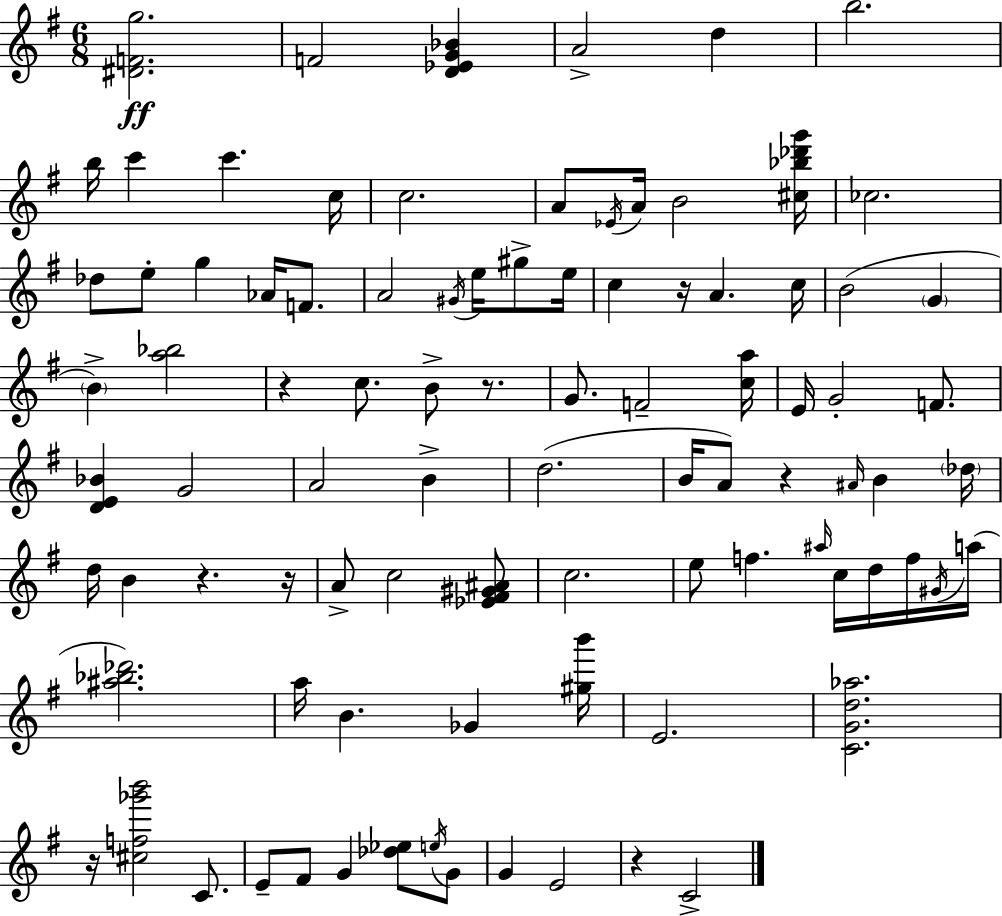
[D#4,F4,G5]/h. F4/h [D4,Eb4,G4,Bb4]/q A4/h D5/q B5/h. B5/s C6/q C6/q. C5/s C5/h. A4/e {Eb4/s} A4/s B4/h [C#5,Bb5,Db6,G6]/s Cb5/h. Db5/e E5/e G5/q Ab4/s F4/e. A4/h {G#4/s} E5/s G#5/e E5/s C5/q R/s A4/q. C5/s B4/h G4/q B4/q [A5,Bb5]/h R/q C5/e. B4/e R/e. G4/e. F4/h [C5,A5]/s E4/s G4/h F4/e. [D4,E4,Bb4]/q G4/h A4/h B4/q D5/h. B4/s A4/e R/q {A#4/s} B4/q Db5/s D5/s B4/q R/q. R/s A4/e C5/h [Eb4,F#4,G#4,A#4]/e C5/h. E5/e F5/q. {A#5/s} C5/s D5/s F5/s {G#4/s} A5/s [A#5,Bb5,Db6]/h. A5/s B4/q. Gb4/q [G#5,B6]/s E4/h. [C4,G4,D5,Ab5]/h. R/s [C#5,F5,Gb6,B6]/h C4/e. E4/e F#4/e G4/q [Db5,Eb5]/e {E5/s} G4/e G4/q E4/h R/q C4/h